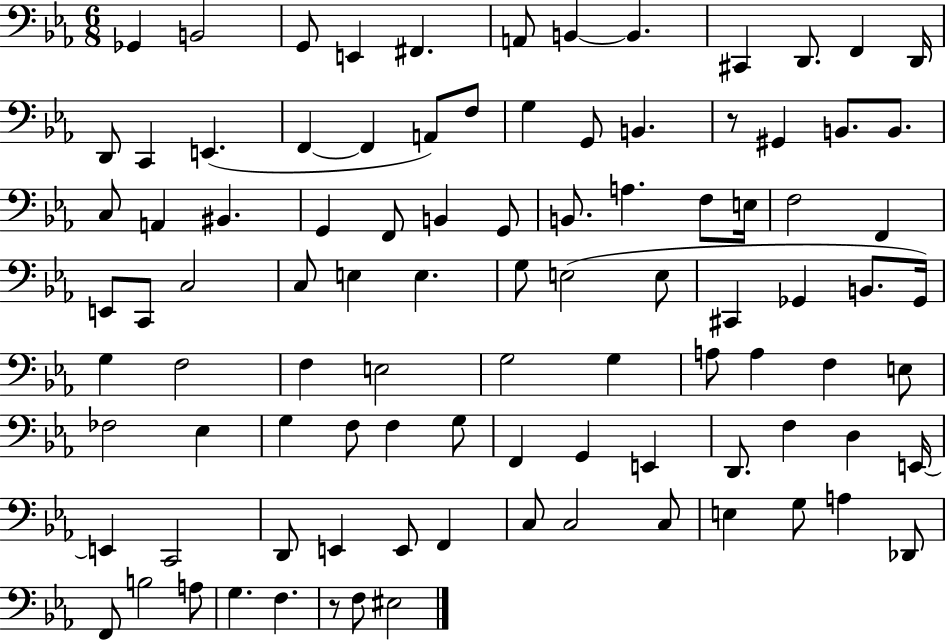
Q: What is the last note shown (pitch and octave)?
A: E#3